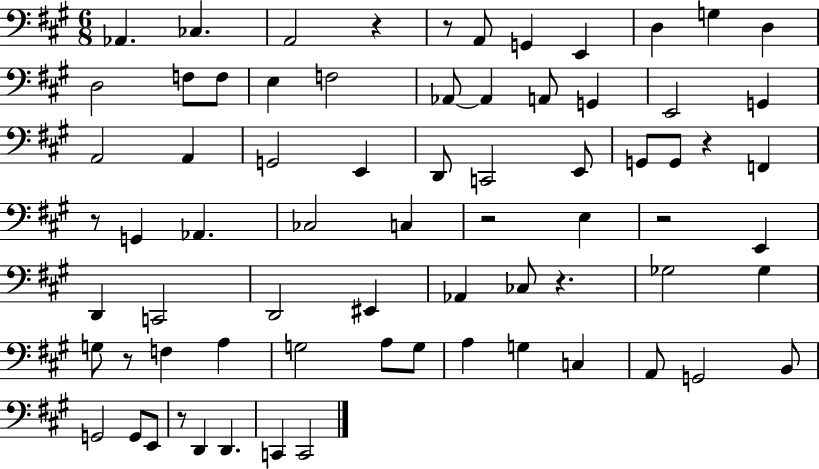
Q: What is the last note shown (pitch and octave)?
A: C2